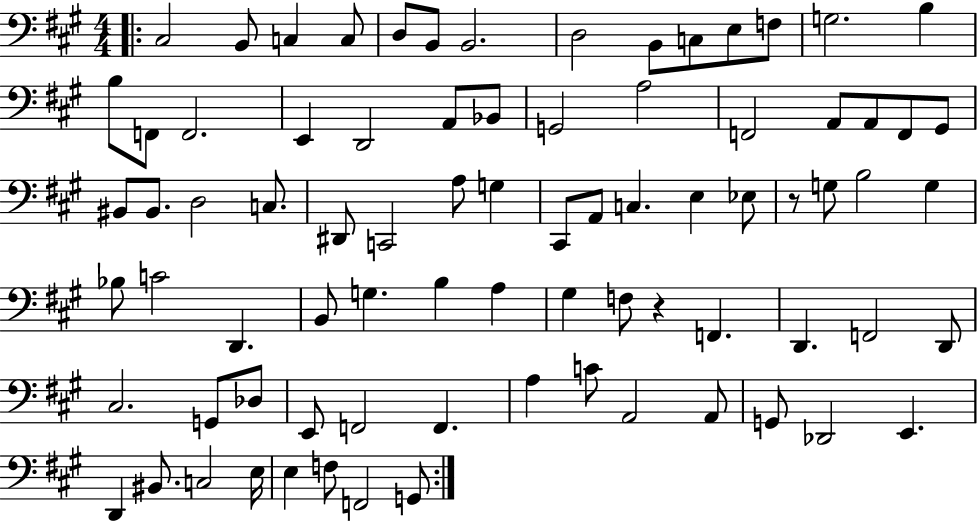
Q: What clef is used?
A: bass